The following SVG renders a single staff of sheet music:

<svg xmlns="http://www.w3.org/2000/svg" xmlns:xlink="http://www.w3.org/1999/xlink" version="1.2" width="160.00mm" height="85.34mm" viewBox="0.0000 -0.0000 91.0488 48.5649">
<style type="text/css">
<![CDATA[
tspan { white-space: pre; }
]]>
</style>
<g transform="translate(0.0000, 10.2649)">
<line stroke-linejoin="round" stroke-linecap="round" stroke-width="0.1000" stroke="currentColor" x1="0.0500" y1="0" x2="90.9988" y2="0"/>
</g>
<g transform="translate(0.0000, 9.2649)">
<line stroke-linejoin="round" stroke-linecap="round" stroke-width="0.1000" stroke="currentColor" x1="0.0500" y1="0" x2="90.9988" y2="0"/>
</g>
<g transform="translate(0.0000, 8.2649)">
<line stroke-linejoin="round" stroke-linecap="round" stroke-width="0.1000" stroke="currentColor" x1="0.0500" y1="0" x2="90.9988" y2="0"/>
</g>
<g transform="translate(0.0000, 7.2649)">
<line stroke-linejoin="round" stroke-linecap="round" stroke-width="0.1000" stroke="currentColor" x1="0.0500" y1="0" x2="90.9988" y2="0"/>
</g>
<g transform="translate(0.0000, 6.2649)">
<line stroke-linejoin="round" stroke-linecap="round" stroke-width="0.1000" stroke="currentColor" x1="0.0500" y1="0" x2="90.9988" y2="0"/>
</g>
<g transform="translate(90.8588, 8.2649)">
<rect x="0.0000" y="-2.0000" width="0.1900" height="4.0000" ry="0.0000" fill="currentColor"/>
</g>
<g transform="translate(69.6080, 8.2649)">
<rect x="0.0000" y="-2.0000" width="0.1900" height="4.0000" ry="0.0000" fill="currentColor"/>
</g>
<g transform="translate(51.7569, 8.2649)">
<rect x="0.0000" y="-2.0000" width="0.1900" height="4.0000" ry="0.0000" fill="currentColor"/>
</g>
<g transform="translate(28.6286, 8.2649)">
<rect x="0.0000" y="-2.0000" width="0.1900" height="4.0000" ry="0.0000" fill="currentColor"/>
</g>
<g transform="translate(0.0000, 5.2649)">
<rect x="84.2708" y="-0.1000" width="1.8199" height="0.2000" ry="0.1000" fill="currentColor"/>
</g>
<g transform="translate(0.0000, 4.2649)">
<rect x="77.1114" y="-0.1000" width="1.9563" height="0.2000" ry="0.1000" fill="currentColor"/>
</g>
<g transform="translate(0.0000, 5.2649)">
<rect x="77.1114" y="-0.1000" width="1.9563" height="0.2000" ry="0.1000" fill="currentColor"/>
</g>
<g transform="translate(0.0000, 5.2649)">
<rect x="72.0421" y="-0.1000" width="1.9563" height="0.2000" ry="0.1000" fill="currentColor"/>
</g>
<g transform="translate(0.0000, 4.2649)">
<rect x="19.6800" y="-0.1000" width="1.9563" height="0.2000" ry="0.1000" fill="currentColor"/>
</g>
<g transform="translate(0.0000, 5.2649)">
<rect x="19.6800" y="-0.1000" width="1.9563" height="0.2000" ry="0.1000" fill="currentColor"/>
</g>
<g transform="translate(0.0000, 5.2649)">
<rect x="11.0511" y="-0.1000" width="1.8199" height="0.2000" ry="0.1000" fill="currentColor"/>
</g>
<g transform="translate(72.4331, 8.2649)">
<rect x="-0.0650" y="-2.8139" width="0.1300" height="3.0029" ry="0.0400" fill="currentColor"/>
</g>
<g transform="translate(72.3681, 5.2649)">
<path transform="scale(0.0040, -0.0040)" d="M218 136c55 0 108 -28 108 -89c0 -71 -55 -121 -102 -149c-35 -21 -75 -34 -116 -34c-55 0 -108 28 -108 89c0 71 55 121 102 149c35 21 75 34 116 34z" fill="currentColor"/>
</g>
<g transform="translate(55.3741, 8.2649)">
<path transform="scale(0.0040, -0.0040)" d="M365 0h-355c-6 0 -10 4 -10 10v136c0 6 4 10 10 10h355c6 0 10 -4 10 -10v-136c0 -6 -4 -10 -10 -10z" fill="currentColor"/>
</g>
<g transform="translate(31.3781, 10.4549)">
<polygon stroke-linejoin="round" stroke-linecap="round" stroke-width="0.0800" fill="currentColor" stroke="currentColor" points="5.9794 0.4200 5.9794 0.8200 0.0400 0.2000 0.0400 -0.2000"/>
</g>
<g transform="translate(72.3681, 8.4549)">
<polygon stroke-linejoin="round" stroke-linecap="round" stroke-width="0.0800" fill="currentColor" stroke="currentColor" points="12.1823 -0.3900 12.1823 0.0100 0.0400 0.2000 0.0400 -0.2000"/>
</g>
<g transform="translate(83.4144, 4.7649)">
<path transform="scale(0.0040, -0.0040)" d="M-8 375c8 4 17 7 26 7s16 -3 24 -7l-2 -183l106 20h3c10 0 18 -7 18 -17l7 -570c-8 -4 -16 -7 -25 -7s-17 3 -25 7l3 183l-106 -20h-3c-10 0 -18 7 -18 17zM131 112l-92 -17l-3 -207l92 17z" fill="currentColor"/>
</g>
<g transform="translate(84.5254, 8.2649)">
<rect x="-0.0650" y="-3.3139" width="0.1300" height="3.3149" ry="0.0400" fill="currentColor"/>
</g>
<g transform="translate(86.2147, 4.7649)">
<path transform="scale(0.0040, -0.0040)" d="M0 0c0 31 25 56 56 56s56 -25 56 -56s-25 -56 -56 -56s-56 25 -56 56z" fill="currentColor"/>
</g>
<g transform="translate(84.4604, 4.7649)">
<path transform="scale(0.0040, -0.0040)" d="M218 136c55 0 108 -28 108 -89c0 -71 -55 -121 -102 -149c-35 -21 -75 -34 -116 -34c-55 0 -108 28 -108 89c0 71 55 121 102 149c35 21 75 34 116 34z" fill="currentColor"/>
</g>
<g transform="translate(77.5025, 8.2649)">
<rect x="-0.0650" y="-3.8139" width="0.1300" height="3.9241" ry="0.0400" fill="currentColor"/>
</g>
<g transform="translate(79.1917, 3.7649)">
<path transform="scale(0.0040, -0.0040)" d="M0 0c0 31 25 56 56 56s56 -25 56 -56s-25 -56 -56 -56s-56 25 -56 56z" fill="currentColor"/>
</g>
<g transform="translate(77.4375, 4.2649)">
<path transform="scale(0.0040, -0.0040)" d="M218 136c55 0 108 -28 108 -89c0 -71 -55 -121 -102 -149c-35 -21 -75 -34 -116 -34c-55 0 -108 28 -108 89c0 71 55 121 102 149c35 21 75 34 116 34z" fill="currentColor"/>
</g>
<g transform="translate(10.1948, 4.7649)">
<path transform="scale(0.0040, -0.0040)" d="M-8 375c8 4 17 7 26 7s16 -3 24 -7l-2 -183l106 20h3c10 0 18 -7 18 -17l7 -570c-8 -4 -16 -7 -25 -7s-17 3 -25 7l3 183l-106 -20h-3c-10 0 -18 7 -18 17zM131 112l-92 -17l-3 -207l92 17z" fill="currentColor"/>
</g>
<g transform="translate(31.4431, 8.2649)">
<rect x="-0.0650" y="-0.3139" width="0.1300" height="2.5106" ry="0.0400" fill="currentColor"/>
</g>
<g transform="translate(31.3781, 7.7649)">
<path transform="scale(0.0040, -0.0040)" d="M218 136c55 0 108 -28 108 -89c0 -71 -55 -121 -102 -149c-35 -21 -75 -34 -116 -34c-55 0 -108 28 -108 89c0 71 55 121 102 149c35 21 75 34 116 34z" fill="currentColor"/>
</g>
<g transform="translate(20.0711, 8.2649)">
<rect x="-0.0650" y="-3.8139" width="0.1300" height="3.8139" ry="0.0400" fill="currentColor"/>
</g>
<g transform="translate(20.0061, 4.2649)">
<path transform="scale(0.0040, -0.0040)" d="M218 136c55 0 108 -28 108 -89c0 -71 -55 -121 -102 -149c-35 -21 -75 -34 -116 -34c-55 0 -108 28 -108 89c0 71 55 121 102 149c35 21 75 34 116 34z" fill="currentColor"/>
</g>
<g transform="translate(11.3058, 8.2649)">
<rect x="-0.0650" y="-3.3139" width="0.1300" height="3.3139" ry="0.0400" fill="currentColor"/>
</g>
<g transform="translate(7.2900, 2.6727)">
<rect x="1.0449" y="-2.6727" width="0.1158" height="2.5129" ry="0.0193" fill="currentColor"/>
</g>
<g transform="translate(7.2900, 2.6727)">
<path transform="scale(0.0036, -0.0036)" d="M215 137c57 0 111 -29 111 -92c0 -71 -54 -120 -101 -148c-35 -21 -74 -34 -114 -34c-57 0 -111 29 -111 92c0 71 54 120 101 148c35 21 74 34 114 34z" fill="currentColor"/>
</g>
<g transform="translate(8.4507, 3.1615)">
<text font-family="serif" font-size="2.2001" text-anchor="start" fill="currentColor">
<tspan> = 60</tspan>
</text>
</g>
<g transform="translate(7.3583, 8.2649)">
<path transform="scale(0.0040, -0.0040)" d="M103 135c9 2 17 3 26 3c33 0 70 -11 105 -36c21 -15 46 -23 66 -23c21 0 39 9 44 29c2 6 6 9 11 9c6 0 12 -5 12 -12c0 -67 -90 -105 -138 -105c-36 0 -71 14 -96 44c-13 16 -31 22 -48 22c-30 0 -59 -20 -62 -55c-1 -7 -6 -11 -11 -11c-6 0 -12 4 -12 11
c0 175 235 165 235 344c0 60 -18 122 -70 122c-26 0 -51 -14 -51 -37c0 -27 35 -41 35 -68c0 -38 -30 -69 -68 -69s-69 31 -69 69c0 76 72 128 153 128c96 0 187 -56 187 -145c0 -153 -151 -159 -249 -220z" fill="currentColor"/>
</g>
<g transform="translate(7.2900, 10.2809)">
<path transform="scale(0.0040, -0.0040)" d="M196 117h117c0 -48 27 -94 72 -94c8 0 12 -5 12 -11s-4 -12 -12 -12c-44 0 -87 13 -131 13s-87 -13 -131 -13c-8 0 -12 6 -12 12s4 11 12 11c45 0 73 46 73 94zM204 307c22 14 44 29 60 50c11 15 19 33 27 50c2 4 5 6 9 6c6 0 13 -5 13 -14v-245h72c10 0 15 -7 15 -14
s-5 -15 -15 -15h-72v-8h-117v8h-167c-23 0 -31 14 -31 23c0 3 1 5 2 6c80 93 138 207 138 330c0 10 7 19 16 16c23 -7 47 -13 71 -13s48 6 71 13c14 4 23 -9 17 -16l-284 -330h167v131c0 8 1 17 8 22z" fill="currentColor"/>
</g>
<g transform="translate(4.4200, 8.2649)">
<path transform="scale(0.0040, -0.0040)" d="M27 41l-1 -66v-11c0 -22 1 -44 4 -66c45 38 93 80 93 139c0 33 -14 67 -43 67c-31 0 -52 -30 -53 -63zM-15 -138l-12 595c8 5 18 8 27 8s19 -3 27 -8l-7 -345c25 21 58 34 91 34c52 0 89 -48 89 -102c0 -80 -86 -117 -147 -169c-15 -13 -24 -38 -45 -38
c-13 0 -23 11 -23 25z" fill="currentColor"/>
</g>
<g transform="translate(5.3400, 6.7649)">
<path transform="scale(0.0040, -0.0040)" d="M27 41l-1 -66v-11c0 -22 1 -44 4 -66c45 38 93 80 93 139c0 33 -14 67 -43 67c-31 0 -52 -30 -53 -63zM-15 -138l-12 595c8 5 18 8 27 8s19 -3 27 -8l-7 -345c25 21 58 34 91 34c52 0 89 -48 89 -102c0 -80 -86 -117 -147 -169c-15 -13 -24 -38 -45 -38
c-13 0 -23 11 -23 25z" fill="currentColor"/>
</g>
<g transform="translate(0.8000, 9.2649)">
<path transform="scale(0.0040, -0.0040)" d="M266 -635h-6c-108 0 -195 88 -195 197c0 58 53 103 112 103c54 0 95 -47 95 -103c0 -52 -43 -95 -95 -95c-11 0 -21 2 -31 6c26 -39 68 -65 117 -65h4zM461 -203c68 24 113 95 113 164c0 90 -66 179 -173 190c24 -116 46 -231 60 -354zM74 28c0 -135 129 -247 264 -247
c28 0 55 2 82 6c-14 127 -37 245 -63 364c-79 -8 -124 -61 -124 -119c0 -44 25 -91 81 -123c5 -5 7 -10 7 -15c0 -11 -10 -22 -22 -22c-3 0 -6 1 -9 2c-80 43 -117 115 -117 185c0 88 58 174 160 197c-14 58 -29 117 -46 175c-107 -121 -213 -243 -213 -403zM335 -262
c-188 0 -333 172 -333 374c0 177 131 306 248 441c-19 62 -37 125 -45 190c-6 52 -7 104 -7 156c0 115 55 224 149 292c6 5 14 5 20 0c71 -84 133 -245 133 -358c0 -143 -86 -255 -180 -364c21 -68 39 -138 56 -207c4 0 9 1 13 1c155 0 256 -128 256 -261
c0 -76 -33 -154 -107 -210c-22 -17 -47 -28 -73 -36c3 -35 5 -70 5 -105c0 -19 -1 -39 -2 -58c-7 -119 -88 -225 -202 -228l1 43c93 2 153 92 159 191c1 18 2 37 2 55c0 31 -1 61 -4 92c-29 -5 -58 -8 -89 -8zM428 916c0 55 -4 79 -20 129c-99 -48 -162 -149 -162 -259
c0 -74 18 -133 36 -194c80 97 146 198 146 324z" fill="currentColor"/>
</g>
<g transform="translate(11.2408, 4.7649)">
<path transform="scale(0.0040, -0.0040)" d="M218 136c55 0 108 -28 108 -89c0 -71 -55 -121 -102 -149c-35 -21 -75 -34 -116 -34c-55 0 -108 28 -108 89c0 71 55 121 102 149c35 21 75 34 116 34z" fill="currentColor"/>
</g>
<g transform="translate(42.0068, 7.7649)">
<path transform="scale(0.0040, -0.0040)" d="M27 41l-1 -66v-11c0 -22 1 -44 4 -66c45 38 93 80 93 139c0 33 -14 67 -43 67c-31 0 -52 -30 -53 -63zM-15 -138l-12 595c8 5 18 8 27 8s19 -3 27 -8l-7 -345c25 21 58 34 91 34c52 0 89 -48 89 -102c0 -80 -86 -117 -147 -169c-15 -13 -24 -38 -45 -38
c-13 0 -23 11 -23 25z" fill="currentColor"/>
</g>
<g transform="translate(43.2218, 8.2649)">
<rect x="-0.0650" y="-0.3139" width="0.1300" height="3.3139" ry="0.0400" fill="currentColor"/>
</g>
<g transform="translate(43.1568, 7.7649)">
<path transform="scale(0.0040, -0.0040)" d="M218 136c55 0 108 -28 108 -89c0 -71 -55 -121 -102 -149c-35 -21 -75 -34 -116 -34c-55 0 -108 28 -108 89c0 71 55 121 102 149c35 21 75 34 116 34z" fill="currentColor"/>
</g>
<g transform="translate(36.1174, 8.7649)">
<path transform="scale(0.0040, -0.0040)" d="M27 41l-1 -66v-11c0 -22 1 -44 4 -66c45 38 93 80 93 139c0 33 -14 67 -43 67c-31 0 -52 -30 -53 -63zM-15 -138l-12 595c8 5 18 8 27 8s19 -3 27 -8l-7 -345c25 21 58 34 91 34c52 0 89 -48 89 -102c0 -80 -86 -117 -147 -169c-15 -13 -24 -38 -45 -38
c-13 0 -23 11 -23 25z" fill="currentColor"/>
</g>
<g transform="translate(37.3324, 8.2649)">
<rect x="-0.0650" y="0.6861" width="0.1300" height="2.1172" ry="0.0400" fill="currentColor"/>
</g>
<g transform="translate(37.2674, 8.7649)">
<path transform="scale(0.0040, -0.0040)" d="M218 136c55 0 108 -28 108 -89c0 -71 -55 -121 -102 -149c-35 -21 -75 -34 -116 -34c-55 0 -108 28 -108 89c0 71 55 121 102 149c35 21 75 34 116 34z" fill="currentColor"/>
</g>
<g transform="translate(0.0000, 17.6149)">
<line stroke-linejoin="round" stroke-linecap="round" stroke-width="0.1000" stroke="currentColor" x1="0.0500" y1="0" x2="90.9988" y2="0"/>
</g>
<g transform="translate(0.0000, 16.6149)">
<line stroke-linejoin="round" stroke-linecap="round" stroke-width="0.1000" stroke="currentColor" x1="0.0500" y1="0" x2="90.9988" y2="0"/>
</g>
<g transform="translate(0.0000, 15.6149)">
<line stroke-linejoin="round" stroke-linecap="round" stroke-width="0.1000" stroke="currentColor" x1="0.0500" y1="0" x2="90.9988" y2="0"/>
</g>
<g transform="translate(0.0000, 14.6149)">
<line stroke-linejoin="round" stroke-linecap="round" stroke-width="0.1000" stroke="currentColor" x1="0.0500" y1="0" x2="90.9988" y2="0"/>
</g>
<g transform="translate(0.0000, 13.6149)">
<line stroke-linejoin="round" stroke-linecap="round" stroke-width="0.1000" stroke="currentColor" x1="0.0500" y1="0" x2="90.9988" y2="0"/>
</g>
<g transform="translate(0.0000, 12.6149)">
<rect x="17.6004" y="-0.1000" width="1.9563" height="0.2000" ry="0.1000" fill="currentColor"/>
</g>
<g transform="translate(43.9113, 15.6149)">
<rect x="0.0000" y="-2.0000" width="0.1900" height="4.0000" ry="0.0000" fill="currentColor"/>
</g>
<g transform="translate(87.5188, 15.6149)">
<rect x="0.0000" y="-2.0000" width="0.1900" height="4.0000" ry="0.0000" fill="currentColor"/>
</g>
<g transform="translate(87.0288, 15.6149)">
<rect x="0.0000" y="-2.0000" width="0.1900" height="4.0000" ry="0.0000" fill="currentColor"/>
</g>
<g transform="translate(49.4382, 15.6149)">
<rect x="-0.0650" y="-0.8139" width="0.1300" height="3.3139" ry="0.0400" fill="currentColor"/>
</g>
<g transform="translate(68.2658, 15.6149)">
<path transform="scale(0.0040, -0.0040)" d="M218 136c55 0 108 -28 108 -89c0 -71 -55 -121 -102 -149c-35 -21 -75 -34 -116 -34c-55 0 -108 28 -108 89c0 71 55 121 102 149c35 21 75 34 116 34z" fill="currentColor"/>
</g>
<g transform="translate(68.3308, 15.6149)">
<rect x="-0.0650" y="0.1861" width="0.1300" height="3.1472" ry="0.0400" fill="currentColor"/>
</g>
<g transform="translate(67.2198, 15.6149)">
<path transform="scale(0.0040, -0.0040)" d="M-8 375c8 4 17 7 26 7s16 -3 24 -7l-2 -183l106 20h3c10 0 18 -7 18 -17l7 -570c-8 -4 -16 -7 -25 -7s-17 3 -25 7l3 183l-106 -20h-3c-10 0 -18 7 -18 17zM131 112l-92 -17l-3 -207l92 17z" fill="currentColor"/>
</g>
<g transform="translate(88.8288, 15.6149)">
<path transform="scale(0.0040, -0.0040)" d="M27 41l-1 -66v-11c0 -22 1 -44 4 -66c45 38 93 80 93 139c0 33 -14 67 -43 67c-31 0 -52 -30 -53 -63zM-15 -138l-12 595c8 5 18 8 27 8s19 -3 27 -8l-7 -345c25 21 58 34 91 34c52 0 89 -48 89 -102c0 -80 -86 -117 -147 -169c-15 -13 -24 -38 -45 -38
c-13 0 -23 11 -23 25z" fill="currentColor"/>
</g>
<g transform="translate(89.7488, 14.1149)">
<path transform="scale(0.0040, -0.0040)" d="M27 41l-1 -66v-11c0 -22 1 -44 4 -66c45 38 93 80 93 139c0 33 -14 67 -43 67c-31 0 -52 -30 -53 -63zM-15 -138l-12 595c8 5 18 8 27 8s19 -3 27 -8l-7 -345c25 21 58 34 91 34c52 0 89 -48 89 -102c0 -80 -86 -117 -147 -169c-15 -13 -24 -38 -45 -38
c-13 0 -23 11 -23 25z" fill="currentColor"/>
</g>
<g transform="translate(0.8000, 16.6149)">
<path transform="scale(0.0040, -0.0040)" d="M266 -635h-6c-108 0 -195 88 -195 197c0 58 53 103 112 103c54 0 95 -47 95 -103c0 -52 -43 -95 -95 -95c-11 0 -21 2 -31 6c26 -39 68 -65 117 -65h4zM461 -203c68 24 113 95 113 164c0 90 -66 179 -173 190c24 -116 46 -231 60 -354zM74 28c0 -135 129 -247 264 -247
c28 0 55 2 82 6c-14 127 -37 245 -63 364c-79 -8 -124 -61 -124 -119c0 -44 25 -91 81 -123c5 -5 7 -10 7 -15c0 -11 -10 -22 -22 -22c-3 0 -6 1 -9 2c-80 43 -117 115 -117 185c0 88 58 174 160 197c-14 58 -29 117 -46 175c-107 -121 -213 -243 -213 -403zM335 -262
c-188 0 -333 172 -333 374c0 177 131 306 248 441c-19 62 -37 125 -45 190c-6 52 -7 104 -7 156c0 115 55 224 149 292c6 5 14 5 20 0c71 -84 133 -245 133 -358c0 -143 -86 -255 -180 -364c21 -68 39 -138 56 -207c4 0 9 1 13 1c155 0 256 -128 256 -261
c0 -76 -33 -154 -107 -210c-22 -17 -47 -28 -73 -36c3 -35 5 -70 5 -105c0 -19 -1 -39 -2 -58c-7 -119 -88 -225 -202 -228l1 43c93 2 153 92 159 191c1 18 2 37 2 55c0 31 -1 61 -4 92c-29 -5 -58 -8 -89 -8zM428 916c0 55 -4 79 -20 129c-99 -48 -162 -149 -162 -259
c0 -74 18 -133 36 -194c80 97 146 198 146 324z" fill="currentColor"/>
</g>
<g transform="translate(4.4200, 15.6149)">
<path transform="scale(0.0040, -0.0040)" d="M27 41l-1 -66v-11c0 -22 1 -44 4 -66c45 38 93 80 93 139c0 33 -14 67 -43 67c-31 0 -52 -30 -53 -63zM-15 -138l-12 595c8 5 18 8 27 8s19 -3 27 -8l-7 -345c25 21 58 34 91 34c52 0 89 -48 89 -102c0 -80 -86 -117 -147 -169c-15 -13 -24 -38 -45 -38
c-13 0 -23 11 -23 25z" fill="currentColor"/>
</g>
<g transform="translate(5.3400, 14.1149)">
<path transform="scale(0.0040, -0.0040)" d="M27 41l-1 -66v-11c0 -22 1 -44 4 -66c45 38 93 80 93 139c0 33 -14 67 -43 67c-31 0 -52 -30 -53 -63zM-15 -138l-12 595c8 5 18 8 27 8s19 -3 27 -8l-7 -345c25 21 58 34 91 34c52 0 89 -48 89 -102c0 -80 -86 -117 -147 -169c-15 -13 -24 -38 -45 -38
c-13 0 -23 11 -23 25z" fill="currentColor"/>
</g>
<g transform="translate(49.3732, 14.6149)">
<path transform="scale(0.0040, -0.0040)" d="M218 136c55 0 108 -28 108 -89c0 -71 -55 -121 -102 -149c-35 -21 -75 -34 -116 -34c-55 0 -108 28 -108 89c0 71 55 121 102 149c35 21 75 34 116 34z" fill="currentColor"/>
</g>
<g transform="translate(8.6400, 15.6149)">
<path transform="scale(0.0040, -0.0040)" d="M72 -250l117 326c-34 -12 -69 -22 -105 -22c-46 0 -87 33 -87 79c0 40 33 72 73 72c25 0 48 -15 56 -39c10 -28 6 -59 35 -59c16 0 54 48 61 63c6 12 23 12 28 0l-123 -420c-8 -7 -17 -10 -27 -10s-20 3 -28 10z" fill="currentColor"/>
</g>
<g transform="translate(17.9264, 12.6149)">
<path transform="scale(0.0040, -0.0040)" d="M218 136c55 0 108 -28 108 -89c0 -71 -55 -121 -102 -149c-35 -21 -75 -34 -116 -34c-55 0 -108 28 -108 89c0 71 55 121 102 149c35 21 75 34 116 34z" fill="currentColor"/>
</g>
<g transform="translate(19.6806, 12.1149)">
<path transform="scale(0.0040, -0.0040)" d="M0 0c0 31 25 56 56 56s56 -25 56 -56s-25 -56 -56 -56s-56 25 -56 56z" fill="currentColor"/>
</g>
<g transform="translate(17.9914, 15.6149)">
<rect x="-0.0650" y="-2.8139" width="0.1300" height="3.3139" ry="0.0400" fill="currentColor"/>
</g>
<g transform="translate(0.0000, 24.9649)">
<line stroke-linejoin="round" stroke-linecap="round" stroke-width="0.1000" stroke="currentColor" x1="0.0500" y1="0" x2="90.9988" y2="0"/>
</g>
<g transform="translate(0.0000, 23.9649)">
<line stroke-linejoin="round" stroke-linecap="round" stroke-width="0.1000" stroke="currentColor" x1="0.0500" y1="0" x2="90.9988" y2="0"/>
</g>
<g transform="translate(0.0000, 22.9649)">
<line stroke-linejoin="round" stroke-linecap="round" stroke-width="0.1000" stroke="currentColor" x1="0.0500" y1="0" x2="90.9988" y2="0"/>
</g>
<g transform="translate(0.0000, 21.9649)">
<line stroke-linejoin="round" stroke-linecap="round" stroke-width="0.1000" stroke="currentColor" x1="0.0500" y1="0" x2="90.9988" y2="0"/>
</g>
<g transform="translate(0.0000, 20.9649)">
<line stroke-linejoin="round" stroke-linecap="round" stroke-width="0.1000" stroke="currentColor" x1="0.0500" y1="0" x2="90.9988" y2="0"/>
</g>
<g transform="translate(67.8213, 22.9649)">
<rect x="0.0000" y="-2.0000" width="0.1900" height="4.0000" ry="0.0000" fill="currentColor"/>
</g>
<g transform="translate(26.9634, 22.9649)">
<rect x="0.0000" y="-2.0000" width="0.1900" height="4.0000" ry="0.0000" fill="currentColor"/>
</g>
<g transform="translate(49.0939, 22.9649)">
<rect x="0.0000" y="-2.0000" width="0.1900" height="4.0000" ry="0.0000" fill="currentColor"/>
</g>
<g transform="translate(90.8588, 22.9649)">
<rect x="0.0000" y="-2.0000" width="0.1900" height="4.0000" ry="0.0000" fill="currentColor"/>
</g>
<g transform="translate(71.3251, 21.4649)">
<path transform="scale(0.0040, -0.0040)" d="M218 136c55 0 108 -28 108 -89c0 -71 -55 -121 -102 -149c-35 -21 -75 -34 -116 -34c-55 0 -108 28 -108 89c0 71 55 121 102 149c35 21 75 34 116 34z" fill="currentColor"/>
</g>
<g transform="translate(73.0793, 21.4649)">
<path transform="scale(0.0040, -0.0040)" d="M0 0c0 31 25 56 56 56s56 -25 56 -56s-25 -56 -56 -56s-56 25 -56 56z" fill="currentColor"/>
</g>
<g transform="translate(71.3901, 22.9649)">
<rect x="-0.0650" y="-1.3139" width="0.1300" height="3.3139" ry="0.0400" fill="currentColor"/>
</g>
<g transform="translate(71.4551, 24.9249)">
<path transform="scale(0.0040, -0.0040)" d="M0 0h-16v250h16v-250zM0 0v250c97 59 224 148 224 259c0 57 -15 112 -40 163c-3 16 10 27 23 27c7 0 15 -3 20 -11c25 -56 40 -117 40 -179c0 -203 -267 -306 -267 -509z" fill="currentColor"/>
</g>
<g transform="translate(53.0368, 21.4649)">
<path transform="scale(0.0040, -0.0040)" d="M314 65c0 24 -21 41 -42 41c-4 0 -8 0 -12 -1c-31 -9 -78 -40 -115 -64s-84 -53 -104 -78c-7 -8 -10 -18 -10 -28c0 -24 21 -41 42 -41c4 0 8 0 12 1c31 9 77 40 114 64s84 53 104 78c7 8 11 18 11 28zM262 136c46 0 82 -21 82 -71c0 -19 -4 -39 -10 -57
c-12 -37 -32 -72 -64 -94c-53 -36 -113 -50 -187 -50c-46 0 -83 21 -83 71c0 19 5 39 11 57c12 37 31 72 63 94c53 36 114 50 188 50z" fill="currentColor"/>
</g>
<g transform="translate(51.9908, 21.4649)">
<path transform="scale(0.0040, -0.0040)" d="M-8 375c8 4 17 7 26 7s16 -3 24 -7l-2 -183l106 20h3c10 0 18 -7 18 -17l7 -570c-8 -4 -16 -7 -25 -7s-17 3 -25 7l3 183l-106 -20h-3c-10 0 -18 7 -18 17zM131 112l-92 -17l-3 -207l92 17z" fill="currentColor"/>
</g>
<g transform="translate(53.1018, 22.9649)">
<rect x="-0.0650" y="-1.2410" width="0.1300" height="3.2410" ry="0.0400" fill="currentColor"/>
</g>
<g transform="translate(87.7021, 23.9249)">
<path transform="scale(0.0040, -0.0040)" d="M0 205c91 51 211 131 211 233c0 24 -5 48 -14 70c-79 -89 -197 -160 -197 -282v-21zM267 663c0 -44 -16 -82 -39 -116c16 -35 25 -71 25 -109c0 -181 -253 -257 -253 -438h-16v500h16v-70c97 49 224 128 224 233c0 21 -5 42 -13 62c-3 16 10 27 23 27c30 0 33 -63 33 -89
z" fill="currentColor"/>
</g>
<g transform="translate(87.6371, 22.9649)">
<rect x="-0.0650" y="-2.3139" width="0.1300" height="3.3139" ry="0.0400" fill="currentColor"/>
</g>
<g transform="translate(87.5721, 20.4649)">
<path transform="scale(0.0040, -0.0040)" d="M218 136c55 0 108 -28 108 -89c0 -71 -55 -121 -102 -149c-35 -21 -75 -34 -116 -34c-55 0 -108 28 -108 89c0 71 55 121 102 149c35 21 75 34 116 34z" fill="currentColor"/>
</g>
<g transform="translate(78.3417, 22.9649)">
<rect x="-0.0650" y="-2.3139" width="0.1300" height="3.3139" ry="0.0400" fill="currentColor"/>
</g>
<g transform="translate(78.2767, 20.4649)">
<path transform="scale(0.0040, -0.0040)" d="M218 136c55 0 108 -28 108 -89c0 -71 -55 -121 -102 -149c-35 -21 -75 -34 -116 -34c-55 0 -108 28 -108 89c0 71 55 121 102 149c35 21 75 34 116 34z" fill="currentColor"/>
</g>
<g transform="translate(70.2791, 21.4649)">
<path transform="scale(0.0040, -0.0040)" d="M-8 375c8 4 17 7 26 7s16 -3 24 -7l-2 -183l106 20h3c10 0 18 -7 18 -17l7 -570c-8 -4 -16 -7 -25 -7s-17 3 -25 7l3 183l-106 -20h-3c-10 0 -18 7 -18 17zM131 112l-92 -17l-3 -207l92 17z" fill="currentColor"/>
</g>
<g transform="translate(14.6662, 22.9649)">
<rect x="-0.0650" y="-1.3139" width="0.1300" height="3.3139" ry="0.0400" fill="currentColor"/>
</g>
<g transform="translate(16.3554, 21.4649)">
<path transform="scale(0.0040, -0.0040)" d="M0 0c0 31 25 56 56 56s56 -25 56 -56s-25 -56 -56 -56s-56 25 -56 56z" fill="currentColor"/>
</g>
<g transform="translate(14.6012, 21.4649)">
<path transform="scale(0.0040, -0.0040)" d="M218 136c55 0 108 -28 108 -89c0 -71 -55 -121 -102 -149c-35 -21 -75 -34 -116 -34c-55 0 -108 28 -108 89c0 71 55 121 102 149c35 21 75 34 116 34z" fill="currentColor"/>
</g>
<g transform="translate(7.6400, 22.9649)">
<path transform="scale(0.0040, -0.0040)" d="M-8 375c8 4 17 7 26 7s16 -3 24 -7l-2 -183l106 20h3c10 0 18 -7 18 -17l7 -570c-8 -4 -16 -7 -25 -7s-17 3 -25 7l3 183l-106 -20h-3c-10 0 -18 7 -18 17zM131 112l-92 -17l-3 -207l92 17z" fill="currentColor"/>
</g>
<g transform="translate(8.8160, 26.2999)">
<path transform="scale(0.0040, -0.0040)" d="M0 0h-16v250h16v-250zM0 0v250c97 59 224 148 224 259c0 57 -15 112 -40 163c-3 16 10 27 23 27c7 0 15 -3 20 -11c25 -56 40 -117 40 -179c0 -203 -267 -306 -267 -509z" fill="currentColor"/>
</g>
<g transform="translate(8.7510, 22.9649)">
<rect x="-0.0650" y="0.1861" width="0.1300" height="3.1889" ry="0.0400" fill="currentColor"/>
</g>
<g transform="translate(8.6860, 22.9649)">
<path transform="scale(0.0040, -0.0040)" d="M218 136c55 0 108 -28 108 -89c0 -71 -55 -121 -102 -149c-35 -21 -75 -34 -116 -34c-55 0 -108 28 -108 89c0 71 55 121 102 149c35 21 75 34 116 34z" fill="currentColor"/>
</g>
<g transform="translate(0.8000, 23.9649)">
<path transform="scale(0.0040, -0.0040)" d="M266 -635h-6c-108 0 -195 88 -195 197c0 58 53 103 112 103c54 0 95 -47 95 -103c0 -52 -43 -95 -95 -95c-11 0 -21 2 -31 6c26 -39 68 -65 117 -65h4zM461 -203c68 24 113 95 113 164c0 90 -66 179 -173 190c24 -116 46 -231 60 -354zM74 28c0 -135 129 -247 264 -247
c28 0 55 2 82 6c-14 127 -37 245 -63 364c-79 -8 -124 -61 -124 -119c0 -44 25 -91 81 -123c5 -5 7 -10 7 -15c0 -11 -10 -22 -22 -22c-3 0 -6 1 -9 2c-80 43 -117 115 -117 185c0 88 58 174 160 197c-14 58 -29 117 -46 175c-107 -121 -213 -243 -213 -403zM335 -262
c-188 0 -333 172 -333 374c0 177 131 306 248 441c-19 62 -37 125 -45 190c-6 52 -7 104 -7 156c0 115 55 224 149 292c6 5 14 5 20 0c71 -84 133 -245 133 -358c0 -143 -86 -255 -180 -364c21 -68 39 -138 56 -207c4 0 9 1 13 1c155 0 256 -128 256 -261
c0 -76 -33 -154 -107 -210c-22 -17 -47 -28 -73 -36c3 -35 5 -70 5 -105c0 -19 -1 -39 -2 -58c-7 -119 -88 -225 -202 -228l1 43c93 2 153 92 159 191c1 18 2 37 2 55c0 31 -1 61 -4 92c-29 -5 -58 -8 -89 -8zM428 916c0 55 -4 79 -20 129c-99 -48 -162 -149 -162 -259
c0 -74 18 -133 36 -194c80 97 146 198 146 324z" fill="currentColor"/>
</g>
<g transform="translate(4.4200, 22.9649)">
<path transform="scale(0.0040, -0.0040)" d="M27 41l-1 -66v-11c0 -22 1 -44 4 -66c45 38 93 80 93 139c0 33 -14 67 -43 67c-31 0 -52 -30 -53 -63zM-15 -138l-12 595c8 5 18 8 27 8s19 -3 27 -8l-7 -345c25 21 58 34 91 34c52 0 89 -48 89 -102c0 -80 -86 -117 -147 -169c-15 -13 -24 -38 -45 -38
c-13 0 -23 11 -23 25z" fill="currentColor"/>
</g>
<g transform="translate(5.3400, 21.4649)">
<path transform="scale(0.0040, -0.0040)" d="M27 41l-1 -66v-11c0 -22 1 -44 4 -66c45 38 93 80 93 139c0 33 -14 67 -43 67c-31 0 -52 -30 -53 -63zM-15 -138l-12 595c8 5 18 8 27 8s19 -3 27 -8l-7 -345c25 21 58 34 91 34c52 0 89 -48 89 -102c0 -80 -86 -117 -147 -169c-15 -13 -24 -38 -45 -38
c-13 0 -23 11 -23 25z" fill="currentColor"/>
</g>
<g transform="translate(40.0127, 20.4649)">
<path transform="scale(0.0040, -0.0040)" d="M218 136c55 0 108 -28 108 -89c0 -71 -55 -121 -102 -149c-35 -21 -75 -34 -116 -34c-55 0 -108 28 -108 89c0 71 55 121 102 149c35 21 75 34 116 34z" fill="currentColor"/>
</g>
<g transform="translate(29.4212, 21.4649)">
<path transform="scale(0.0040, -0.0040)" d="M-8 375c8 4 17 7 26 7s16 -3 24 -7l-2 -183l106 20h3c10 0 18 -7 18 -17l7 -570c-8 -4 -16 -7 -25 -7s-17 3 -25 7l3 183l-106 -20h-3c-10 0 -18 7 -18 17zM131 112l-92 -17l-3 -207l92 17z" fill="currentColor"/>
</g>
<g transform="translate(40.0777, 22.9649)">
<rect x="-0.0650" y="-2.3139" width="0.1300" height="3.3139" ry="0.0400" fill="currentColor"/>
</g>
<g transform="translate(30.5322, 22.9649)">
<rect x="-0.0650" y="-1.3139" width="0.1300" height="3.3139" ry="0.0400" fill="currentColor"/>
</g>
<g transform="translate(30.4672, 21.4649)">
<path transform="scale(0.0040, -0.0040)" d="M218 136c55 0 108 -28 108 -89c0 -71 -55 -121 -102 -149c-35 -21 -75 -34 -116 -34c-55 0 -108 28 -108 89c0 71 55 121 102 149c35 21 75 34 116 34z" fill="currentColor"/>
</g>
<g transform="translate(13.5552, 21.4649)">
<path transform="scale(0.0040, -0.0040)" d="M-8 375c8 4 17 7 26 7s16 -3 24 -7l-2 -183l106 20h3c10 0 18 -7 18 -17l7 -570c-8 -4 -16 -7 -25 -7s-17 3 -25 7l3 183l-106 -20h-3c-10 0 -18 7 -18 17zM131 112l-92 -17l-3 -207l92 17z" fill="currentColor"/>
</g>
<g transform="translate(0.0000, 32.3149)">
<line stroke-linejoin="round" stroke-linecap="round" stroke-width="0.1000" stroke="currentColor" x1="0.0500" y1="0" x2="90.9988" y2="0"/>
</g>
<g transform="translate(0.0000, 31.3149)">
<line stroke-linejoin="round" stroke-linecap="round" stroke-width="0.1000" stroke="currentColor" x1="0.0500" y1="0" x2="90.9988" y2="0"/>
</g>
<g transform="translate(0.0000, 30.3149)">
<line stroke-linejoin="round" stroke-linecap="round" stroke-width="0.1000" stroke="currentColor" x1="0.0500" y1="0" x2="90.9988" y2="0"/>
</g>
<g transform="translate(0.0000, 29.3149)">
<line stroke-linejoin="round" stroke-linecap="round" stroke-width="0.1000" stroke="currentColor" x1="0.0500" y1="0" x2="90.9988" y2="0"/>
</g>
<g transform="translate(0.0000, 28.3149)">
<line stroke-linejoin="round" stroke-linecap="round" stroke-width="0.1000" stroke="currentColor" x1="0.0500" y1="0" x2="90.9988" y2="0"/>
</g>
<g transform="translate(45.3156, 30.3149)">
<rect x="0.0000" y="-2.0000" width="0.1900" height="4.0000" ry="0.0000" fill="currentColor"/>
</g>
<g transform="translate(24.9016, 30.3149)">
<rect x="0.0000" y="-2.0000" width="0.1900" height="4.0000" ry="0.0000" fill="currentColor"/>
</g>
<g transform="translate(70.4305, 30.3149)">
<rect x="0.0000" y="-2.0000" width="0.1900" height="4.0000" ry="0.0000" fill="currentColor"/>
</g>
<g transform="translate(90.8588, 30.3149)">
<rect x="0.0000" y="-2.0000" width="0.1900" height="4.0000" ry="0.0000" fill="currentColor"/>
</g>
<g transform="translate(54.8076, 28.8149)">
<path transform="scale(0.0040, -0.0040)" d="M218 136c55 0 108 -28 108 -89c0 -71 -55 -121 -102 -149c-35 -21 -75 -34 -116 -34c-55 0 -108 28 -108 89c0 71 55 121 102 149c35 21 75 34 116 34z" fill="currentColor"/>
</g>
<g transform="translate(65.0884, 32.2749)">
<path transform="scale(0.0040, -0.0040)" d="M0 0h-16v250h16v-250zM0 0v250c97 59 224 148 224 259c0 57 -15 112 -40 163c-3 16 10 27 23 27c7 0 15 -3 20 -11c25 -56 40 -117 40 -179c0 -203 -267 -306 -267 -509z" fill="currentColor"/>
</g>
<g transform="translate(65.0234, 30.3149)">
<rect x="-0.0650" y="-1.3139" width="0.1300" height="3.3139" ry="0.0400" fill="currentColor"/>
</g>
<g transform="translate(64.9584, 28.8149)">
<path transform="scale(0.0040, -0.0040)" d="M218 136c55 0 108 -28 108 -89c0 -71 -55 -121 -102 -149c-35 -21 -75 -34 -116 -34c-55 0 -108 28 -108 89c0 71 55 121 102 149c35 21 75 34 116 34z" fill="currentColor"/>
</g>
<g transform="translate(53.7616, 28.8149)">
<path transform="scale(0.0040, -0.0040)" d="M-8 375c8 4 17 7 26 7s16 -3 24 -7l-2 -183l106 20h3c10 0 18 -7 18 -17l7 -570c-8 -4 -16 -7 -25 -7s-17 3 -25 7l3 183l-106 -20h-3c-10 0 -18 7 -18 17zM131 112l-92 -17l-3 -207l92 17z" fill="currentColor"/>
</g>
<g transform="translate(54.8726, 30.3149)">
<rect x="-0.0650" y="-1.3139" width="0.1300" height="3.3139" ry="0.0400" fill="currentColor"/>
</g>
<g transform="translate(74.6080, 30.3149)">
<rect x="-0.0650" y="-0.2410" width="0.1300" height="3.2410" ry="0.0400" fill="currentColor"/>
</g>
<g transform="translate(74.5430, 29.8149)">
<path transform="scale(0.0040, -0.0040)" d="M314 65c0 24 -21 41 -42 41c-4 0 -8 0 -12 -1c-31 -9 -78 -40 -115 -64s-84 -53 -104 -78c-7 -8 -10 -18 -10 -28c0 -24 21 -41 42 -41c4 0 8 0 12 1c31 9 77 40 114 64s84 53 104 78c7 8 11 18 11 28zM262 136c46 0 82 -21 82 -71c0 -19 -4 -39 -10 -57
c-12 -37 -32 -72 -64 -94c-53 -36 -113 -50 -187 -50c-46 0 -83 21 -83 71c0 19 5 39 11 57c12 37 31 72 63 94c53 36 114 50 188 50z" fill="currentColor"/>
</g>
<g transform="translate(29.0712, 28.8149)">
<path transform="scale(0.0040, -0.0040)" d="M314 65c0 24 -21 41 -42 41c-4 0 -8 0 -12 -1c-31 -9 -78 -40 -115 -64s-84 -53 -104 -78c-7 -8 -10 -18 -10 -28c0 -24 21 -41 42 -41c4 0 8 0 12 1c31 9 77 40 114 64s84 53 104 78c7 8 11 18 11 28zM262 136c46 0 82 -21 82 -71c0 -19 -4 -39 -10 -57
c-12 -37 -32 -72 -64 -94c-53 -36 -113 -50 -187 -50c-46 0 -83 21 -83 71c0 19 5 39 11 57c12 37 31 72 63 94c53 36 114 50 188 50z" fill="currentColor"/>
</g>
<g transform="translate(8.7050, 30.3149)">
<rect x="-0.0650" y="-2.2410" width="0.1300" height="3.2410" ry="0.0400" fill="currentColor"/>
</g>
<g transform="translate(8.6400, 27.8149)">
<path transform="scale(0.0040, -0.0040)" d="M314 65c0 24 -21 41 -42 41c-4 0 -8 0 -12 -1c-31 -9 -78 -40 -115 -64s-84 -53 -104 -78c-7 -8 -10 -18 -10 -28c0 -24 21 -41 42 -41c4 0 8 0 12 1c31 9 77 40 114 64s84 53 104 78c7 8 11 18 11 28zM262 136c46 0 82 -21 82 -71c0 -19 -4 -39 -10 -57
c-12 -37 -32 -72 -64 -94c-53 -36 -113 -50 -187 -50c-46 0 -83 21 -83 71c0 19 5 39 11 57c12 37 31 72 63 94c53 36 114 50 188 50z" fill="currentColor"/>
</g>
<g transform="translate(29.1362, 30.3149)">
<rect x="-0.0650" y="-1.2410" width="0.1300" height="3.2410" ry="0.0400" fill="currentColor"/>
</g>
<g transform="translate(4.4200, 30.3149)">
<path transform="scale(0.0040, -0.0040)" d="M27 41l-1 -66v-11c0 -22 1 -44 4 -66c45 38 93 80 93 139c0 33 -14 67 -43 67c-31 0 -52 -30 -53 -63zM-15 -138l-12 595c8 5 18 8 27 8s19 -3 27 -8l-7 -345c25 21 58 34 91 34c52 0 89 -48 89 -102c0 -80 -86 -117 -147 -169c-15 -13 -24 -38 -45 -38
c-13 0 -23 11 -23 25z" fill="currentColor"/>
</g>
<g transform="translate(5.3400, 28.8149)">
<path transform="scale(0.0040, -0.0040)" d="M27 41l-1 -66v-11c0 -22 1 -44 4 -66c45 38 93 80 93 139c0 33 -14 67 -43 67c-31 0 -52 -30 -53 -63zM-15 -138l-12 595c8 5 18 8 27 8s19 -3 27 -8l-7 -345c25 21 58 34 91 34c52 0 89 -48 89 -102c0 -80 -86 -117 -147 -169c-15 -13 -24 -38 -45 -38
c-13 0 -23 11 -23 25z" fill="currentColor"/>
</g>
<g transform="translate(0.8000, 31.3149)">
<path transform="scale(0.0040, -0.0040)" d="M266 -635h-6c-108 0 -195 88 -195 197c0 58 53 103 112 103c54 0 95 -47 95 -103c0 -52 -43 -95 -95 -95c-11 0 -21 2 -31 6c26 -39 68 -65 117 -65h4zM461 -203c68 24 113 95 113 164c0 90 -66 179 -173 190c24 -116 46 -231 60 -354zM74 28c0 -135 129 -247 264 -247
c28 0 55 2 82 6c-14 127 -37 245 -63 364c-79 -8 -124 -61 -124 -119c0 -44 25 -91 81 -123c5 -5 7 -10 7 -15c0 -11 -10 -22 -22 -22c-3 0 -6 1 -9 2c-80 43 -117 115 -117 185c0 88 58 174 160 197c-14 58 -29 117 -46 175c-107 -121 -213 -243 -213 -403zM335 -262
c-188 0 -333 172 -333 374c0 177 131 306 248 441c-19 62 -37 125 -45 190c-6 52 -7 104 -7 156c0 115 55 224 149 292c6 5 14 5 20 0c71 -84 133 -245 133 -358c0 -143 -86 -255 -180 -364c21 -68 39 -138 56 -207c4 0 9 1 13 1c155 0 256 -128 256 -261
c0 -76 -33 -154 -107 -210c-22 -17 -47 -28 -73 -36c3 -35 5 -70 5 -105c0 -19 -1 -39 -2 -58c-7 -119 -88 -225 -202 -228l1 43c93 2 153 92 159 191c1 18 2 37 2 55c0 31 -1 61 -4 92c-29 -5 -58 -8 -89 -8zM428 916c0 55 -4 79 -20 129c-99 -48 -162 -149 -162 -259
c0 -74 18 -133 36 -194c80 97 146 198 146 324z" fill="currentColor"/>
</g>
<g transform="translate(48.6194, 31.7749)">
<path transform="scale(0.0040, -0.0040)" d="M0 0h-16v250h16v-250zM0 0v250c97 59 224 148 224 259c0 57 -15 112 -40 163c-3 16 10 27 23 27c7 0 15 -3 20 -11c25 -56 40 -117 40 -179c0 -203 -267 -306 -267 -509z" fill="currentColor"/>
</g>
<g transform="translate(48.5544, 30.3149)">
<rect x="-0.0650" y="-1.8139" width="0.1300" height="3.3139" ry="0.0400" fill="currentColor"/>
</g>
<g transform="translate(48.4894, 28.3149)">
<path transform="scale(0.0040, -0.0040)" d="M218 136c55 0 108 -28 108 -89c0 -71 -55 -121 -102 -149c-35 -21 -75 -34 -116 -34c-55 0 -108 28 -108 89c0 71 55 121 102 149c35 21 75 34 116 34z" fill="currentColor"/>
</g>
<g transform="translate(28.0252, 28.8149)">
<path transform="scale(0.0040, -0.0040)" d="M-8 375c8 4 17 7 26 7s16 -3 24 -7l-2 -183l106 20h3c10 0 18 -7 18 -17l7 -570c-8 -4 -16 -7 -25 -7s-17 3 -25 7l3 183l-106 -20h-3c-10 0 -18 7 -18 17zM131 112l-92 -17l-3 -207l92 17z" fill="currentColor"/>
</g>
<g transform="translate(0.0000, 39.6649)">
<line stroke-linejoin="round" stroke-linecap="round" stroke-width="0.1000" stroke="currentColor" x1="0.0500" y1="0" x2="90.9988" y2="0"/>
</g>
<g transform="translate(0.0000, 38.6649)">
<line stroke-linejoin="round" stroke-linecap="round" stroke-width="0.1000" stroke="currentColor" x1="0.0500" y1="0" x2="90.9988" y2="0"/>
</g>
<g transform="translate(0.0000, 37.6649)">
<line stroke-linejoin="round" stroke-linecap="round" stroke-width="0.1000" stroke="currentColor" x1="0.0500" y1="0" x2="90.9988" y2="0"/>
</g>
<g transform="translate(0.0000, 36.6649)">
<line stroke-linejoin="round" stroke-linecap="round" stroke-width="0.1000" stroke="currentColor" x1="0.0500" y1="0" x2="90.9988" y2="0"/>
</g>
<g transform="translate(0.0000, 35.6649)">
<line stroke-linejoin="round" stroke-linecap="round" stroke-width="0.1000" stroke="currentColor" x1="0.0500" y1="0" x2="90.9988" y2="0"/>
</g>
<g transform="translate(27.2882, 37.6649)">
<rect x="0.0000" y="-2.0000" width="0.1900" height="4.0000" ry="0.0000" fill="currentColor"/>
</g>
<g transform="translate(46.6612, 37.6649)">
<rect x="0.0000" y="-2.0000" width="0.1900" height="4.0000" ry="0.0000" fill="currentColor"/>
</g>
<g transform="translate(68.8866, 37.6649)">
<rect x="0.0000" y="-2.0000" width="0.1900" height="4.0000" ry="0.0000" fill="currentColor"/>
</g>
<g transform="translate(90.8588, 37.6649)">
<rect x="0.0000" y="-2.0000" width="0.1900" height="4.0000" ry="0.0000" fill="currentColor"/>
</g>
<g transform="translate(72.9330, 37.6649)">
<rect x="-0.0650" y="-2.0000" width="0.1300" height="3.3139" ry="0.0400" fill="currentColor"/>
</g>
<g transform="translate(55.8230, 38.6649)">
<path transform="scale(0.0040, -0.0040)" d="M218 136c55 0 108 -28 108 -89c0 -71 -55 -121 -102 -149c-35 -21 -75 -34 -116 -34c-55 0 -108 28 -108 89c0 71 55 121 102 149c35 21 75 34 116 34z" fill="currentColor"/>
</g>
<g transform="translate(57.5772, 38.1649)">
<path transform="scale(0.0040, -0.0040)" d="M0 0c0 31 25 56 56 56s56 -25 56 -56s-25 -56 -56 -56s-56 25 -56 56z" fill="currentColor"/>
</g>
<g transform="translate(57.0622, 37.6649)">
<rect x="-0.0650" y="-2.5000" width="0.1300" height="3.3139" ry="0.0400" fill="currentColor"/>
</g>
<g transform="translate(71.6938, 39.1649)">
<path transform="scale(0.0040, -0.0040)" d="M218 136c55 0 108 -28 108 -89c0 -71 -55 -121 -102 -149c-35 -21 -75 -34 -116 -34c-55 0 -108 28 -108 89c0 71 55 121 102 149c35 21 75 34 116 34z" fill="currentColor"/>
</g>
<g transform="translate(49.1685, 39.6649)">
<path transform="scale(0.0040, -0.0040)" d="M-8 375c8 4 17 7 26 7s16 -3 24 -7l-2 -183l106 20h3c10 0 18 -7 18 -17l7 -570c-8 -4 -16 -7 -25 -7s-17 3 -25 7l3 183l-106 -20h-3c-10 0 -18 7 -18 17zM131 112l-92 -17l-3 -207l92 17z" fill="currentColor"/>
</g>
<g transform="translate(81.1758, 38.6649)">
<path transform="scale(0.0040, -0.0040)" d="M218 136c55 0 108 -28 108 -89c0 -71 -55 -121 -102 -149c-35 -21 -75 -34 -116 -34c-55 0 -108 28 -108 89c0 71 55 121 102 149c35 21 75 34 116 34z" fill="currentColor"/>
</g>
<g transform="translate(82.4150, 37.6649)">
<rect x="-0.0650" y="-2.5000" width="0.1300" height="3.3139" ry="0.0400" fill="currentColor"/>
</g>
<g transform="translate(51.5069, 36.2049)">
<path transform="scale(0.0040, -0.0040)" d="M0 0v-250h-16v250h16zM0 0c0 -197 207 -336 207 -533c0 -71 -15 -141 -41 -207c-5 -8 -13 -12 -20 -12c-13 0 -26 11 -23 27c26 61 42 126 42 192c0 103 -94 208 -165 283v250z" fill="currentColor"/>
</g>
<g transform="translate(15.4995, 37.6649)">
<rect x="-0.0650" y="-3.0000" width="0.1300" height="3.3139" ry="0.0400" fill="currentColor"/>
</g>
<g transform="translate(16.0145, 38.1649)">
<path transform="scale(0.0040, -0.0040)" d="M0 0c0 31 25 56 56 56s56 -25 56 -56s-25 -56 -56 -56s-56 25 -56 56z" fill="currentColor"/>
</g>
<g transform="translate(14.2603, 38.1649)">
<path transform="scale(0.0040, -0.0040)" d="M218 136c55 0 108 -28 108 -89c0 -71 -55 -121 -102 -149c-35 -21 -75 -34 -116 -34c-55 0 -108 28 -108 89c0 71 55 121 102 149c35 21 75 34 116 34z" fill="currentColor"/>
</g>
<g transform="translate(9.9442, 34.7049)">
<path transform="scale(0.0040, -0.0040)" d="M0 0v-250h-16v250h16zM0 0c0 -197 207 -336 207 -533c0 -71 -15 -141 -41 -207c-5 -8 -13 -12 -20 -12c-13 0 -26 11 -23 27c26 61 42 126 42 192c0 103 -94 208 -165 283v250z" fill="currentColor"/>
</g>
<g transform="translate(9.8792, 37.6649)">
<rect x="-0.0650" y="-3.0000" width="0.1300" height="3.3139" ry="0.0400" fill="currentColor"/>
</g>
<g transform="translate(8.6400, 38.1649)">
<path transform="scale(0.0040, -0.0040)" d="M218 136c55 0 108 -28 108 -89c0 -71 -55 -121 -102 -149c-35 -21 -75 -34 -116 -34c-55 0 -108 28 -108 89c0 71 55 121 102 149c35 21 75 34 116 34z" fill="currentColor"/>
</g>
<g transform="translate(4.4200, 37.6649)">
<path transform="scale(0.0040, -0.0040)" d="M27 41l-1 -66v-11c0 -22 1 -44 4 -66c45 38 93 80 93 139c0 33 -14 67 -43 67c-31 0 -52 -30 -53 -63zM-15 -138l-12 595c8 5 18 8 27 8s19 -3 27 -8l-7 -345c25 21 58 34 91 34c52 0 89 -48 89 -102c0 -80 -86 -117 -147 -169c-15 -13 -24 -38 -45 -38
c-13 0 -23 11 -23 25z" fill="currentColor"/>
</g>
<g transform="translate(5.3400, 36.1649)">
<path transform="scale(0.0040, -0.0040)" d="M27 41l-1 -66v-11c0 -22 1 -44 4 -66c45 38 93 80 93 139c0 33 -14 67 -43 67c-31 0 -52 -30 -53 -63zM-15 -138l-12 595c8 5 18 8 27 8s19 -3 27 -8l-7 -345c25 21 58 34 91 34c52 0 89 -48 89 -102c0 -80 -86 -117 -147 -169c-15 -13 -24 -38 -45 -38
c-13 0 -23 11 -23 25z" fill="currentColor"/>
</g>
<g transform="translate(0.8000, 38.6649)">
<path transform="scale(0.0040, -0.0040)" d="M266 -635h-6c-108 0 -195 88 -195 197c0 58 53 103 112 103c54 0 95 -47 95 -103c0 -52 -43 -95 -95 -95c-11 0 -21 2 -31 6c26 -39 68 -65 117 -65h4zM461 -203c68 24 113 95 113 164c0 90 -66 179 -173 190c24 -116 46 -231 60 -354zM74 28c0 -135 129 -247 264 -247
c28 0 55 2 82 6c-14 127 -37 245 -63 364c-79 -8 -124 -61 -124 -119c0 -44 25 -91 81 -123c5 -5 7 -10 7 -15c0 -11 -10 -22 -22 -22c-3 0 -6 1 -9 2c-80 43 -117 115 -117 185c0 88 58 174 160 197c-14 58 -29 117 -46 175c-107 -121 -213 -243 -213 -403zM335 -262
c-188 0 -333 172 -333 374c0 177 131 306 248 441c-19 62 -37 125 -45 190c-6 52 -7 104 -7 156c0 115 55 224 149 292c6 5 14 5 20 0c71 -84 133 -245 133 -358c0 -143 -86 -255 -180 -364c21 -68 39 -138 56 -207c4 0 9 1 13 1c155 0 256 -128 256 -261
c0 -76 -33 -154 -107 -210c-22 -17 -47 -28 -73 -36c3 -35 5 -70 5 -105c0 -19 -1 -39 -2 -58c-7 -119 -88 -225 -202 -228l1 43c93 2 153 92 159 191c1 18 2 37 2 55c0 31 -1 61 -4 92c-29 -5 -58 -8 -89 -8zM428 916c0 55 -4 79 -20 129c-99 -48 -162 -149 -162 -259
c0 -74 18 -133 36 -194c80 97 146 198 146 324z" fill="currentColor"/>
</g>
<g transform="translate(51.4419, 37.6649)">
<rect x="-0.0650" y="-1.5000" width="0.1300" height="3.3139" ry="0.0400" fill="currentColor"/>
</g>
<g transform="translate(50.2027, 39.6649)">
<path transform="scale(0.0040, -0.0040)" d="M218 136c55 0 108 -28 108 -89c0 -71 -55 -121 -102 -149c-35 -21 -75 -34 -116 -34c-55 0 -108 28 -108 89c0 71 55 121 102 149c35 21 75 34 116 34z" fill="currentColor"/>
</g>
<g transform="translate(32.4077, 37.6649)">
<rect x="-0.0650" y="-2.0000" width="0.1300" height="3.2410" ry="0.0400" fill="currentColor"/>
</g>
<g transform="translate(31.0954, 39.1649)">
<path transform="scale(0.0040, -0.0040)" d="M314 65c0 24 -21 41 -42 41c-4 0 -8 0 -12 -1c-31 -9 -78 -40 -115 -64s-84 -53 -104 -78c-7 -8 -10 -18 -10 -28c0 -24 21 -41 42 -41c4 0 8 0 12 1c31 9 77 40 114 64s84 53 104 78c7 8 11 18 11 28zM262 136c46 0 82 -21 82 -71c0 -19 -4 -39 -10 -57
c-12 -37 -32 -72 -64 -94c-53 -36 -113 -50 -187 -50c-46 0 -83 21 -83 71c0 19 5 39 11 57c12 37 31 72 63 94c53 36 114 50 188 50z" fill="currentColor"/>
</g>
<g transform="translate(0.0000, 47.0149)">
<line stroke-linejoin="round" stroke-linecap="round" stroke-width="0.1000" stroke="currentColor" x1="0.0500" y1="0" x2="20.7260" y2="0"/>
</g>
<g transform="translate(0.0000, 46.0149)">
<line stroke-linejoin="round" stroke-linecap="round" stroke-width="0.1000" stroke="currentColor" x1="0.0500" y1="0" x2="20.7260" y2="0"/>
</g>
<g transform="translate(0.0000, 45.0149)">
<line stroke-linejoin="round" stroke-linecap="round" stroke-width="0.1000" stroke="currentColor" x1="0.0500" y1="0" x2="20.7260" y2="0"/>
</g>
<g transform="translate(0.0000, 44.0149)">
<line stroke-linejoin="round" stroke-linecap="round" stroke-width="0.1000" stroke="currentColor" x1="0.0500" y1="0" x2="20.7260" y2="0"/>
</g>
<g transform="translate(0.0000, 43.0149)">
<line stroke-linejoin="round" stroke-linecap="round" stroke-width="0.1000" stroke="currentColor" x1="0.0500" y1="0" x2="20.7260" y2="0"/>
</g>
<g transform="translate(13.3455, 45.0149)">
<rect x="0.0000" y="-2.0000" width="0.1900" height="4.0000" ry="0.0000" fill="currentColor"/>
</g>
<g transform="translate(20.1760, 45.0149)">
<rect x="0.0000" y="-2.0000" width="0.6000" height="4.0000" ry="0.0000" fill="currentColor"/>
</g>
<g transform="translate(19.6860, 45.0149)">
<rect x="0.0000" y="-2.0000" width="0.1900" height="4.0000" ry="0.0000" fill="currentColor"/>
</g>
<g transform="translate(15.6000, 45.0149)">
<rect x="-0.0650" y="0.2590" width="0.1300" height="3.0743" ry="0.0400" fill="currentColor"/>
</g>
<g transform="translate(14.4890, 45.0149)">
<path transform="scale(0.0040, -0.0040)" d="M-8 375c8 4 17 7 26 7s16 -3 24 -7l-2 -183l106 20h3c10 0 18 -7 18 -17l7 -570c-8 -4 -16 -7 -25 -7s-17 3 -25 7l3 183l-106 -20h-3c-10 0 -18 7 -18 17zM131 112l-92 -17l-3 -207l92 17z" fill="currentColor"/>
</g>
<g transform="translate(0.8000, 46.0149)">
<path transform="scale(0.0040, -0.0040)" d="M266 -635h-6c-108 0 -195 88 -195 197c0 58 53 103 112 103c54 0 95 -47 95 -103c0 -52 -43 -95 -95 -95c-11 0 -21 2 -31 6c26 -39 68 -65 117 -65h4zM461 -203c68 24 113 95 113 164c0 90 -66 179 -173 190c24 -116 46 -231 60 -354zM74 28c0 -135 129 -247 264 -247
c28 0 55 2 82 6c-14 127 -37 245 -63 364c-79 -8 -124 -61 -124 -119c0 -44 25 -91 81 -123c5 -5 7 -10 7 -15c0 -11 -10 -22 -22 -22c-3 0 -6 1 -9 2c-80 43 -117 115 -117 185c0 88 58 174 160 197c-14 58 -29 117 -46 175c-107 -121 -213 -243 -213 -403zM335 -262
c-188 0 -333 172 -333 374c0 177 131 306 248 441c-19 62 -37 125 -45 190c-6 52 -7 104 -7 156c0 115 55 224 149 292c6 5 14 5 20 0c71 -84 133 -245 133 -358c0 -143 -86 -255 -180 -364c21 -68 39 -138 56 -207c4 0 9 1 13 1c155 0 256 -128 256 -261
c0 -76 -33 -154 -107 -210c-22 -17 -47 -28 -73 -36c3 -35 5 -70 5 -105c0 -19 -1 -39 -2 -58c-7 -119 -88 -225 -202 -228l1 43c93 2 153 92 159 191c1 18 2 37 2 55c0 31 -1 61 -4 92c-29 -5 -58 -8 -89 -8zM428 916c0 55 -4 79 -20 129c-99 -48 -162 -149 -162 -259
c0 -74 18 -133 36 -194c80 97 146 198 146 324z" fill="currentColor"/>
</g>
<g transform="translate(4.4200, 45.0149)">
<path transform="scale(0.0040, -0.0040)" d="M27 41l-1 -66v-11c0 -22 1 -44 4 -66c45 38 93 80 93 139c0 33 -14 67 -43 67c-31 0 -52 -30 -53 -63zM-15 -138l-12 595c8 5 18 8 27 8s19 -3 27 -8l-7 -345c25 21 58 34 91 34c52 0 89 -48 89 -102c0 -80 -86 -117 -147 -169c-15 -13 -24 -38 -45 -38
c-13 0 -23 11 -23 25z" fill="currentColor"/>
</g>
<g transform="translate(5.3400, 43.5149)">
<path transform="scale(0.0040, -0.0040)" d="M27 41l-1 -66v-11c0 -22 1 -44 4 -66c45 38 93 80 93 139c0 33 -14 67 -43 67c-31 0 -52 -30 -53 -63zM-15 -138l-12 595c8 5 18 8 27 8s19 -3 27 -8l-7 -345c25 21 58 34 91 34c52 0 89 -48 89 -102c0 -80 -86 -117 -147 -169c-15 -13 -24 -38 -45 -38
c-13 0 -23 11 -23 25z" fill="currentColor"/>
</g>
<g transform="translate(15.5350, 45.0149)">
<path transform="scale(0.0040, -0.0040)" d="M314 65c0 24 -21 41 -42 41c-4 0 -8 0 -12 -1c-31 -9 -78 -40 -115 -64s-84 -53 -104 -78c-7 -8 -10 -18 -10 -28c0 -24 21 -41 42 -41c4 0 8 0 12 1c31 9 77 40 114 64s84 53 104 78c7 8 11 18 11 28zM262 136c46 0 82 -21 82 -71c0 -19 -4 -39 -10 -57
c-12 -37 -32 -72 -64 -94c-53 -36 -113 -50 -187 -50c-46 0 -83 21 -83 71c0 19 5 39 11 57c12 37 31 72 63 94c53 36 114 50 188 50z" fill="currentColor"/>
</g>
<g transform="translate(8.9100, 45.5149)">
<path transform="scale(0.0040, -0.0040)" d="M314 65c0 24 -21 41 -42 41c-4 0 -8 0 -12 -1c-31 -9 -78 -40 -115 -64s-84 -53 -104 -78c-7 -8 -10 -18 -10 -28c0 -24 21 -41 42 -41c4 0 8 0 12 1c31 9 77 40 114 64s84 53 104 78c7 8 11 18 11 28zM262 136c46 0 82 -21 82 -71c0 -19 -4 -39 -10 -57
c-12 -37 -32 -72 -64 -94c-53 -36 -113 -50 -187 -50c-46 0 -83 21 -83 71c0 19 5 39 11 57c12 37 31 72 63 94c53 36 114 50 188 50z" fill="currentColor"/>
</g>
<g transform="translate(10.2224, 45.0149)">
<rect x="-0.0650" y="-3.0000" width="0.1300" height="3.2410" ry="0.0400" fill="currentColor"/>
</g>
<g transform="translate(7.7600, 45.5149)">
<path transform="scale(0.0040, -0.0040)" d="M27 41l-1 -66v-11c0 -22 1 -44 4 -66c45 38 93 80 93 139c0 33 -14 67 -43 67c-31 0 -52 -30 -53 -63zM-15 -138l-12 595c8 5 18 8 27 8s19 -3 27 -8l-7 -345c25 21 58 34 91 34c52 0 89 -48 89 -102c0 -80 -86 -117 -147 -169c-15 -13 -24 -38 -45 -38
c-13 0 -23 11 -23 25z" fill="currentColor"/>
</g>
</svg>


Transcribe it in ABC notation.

X:1
T:
M:2/4
L:1/8
Q:1/4=60
K:Bb
=b2 c'2 | c _A _c2 | z4 | a c'3/2 =b3/2 |
z a3 | d2 =B2 ||
K:Bb
=B =e3 | =e2 g2 | =e4 | =e3/2 g2 g/2 |
g4 | =e4 | f =e2 =e | c4 |
A A3 | F4 | =E G3 | F2 G2 |
_A4 | =B4 |]